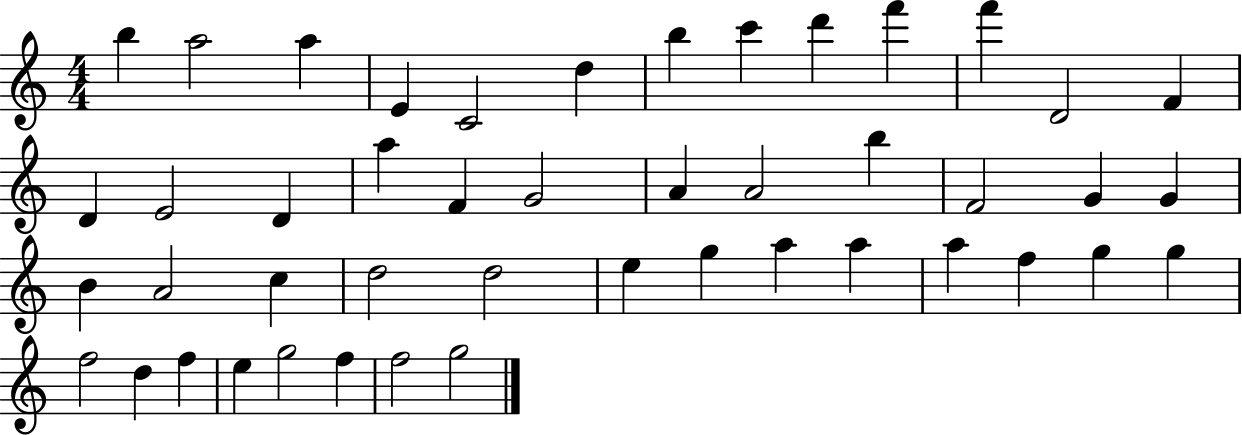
B5/q A5/h A5/q E4/q C4/h D5/q B5/q C6/q D6/q F6/q F6/q D4/h F4/q D4/q E4/h D4/q A5/q F4/q G4/h A4/q A4/h B5/q F4/h G4/q G4/q B4/q A4/h C5/q D5/h D5/h E5/q G5/q A5/q A5/q A5/q F5/q G5/q G5/q F5/h D5/q F5/q E5/q G5/h F5/q F5/h G5/h